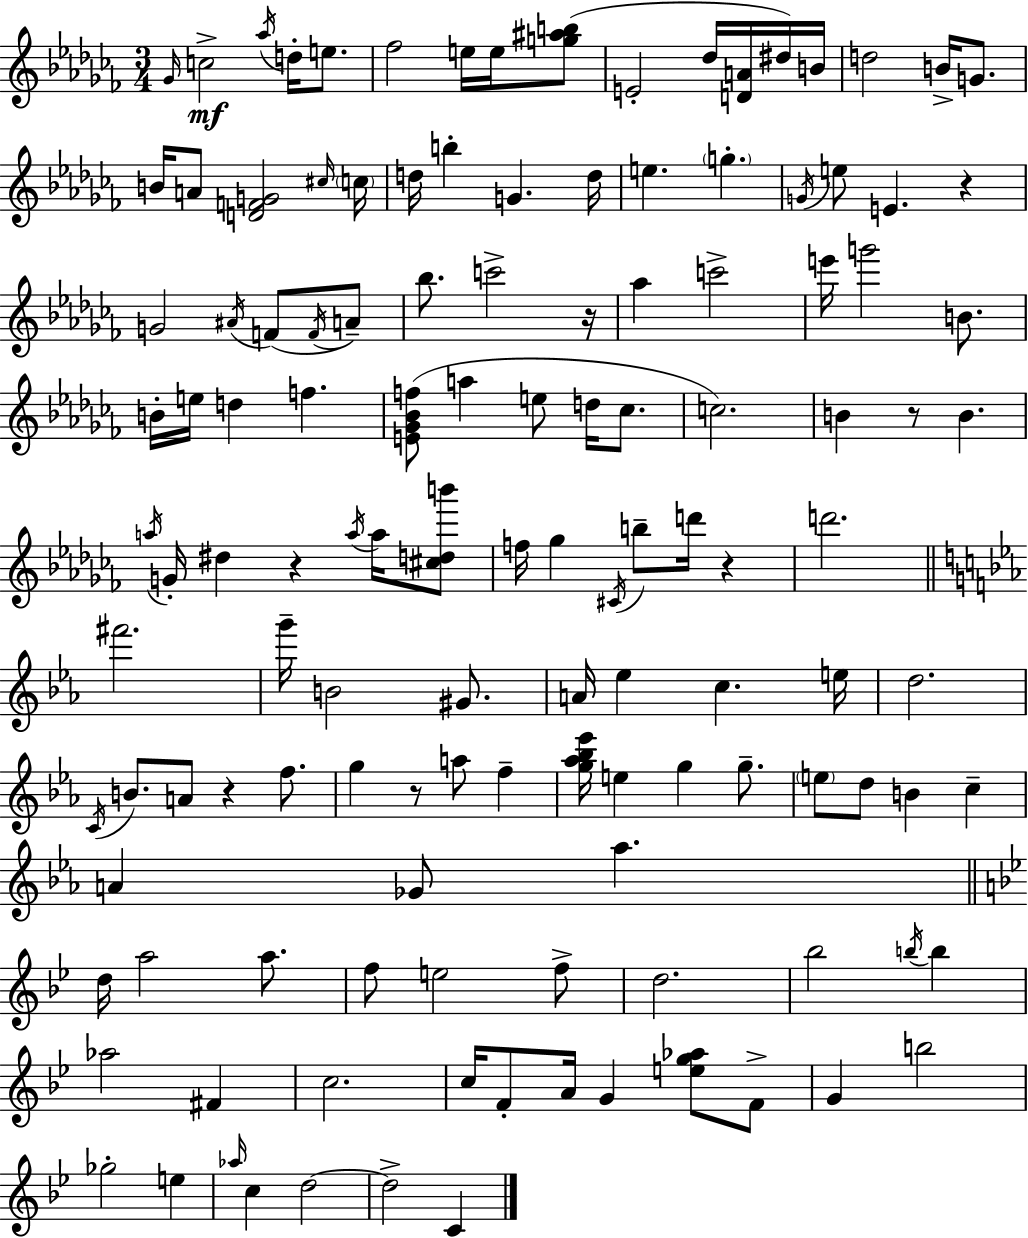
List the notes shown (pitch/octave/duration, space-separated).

{Gb4/s} C5/h {Ab5/s} D5/s E5/e. Fb5/h E5/s E5/s [G5,A#5,B5]/e E4/h Db5/s [D4,A4]/s D#5/s B4/s D5/h B4/s G4/e. B4/s A4/e [D4,F4,G4]/h {C#5/s} C5/s D5/s B5/q G4/q. D5/s E5/q. G5/q. {G4/s} E5/e E4/q. R/q G4/h {A#4/s} F4/e {F4/s} A4/e Bb5/e. C6/h R/s Ab5/q C6/h E6/s G6/h B4/e. B4/s E5/s D5/q F5/q. [E4,Gb4,Bb4,F5]/e A5/q E5/e D5/s Cb5/e. C5/h. B4/q R/e B4/q. {A5/s} G4/s D#5/q R/q {A5/s} A5/s [C#5,D5,B6]/e F5/s Gb5/q {C#4/s} B5/e D6/s R/q D6/h. F#6/h. G6/s B4/h G#4/e. A4/s Eb5/q C5/q. E5/s D5/h. {C4/s} B4/e. A4/e R/q F5/e. G5/q R/e A5/e F5/q [G5,Ab5,Bb5,Eb6]/s E5/q G5/q G5/e. E5/e D5/e B4/q C5/q A4/q Gb4/e Ab5/q. D5/s A5/h A5/e. F5/e E5/h F5/e D5/h. Bb5/h {B5/s} B5/q Ab5/h F#4/q C5/h. C5/s F4/e A4/s G4/q [E5,G5,Ab5]/e F4/e G4/q B5/h Gb5/h E5/q {Ab5/s} C5/q D5/h D5/h C4/q